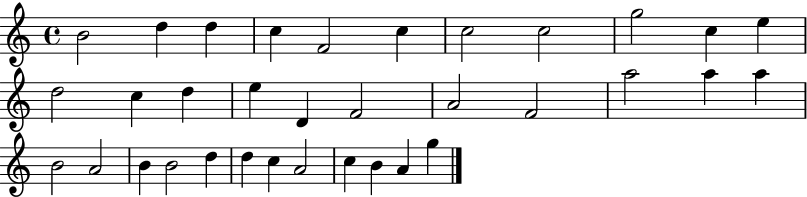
B4/h D5/q D5/q C5/q F4/h C5/q C5/h C5/h G5/h C5/q E5/q D5/h C5/q D5/q E5/q D4/q F4/h A4/h F4/h A5/h A5/q A5/q B4/h A4/h B4/q B4/h D5/q D5/q C5/q A4/h C5/q B4/q A4/q G5/q